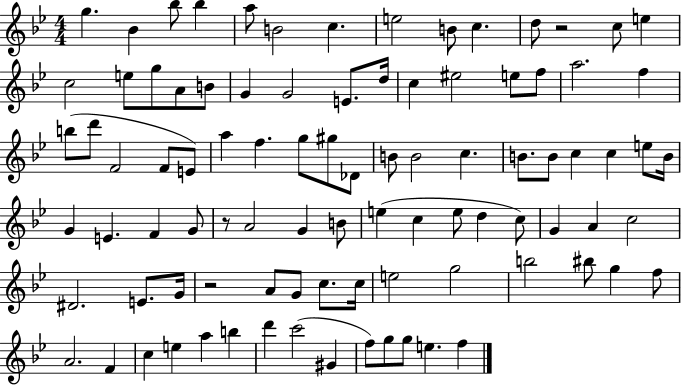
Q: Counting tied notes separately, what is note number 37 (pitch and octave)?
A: G#5